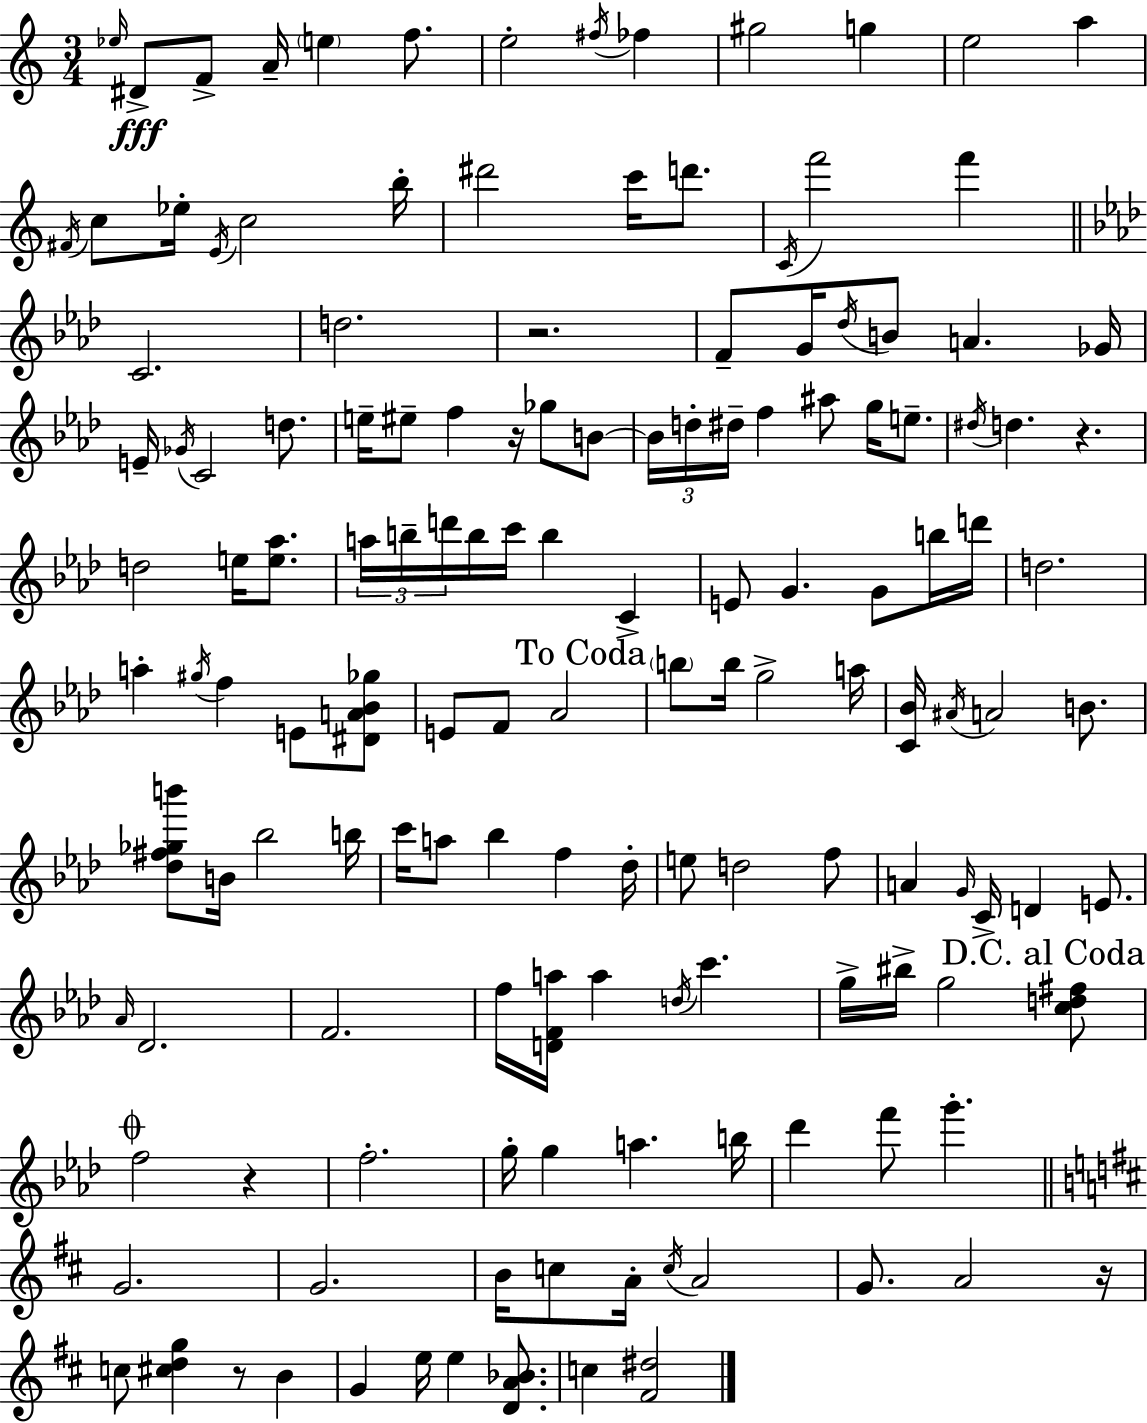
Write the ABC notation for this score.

X:1
T:
M:3/4
L:1/8
K:Am
{_e/2} !fff!!accent!^D !accent!F !tenuto!A/2 =e2 f3/2 | .e4 {/^f/2} _f2 | ^g4 =g2 | e4 a2 |
{/^F/2} c ._e/2 {/=E/2} c4 .b/2 | ^d'4 c'/2 =d'3/2 | {/C/2} f'4 f'2 ||
K:Ab
C6 | =d6 | z6 | !tenuto!F G/2 {/d/2} =B =A3 _G/2 |
!tenuto!=E/2 {/_G/2} C4 =d3/2 | !tenuto!=e/2 !tenuto!^e f2 z/2 _g =B- | (3=B/2 .=d/2 !tenuto!^d/2 f2 ^a g/2 !tenuto!=e3/2 | {/^d/2} =d3 z3 |
=d4 =e/2 [=ea]3/2 | (3=a/2 !tenuto!=b/2 =d'/2 =b/2 c'/2 =b2 !accent!C2 | =E G3 G =b/2 =d'/2 | =d6 |
.=a2 {/^g/2} f2 =E [^D=AB_g] | =E F A4 "^To Coda"| =b =b/2 !accent!g4 =a/2 | [CB]/2 {/^A/2} =A4 =B3/2 |
[d^f_g=b'] =B/2 _b4 =b/2 | c'/2 =a b2 f2 .d/2 | =e =d4 f | =A2 {G/2} !accent!C/2 =D2 =E3/2 |
{A/2} D6 | F6 | f/2 [=DF=a]/2 =a2 {/=d/2} c'3 | !accent!g/2 !accent!^b/2 g4 [c=d^f] "^D.C. al Coda"|
!coda!f4 z2 | .f6 | .g/2 g2 =a3 =b/2 | d'2 f' .g'3 ||
K:D
G6 | G6 | B/2 =c .A/2 {/=c/2} A4 | G3/2 A4 z/2 |
=c [^cdg]2 z B2 | G2 e/2 e2 [DA_B]3/2 | =c2 [F^d]4 |]